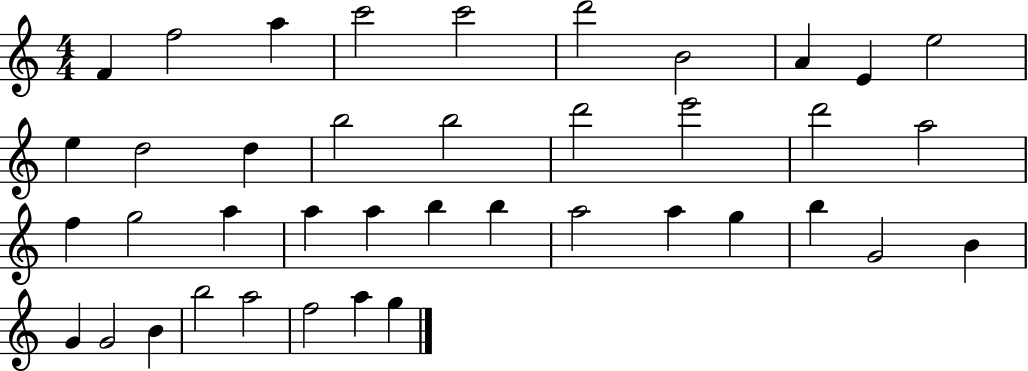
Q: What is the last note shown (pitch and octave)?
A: G5